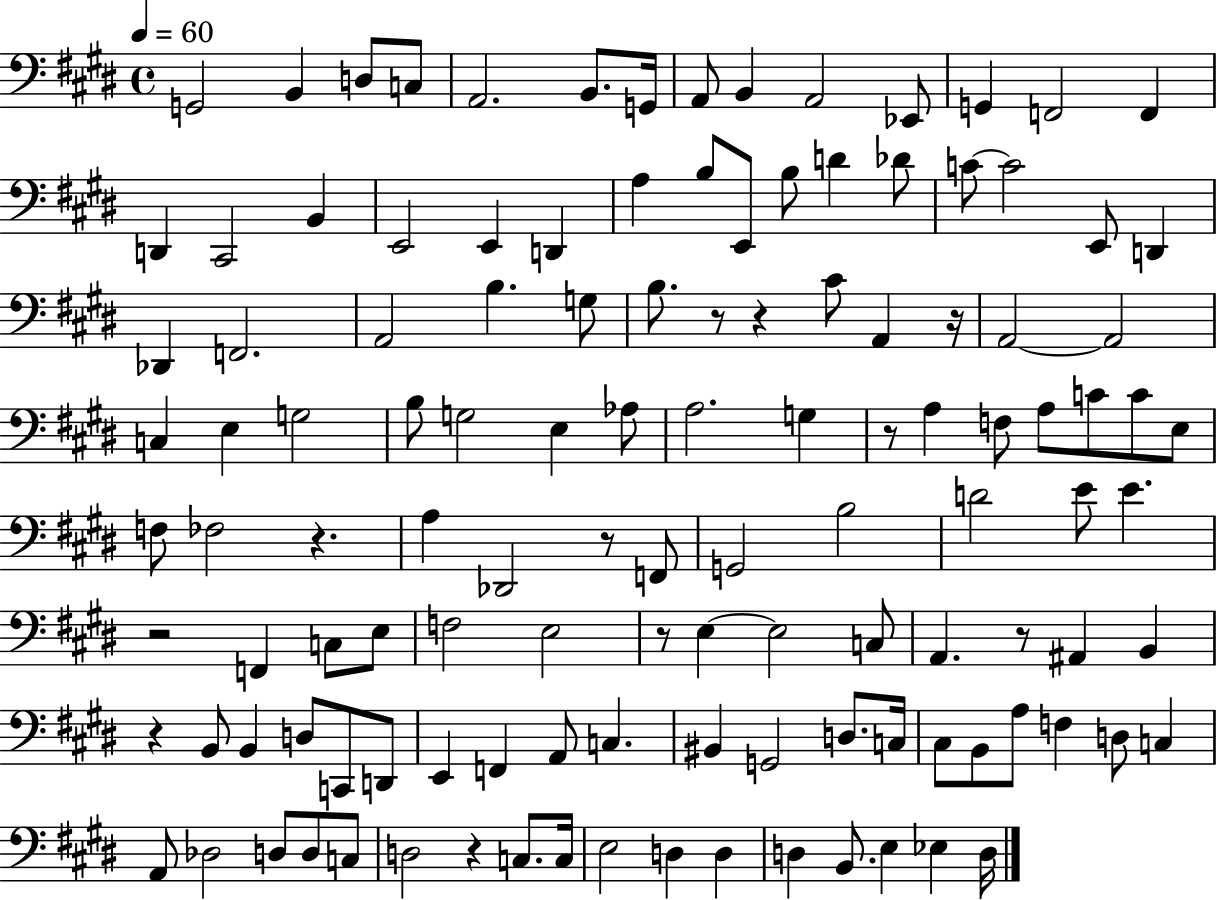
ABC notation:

X:1
T:
M:C
L:1/8
Q:1/4=60
K:E clef=bass
=G,,4 B,,2 =D, =C, | A,,6 B,,3/2 =G,,/2 | A,, B,,2 A,,4 _E,, | =G,,2 =F,,4 =F,,2 |
=D,,2 C,,4 B,,2 | E,,4 E,,2 =D,,2 | A,2 B, E,, B, =D2 _D | =C- =C4 E,, =D,,2 |
_D,,2 =F,,6 | A,,4 B,3 =G, | B,3/2 z z2 C A,,2 z/2 | A,,4- A,,4 |
=C,2 E,2 =G,4 | B, =G,4 E,2 _A, | A,6 =G,2 | z A,2 =F, A, =C =C E, |
=F, _F,4 z3 | A,2 _D,,4 z =F,, | =G,,4 B,4 | =D4 E E3 |
z4 =F,,2 =C, E, | =F,4 E,4 | z E,2- E,4 =C, | A,,3 z ^A,,2 B,,2 |
z2 B,, B,,2 =D, =C,, =D,, | E,,2 =F,,2 A,, =C,3 | ^B,,2 =G,,4 =D,3/2 =C,/2 | C, B,, A, =F,2 =D, =C,2 |
A,, _D,4 =D, =D, =C, | =D,4 z2 =C,3/2 =C,/2 | E,4 =D,2 =D,2 | =D,2 B,,3/2 E,2 _E,2 =D,/2 |]